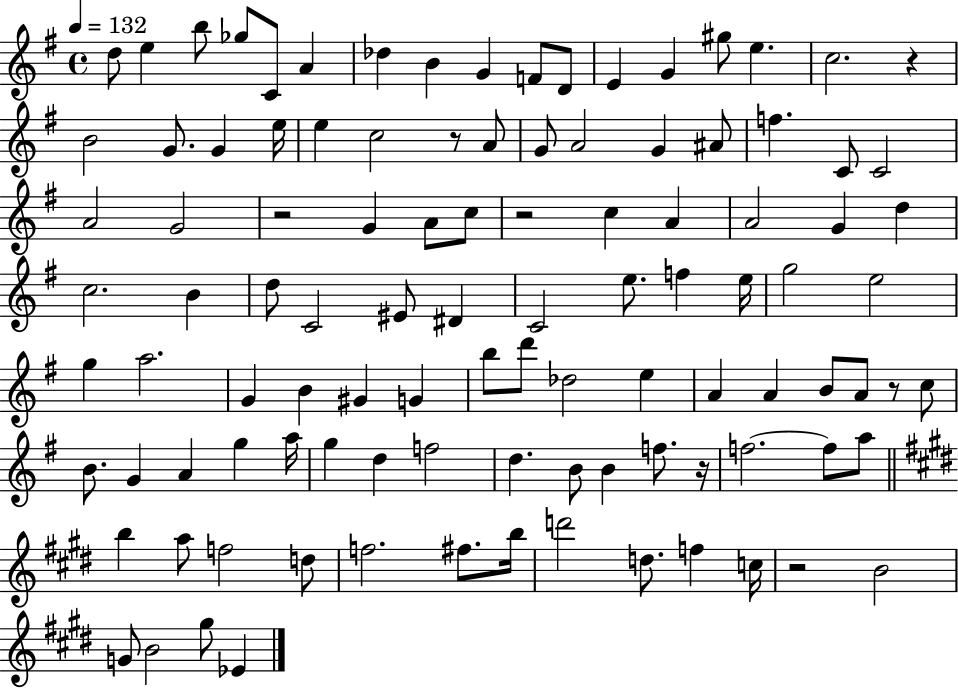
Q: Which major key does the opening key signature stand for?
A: G major